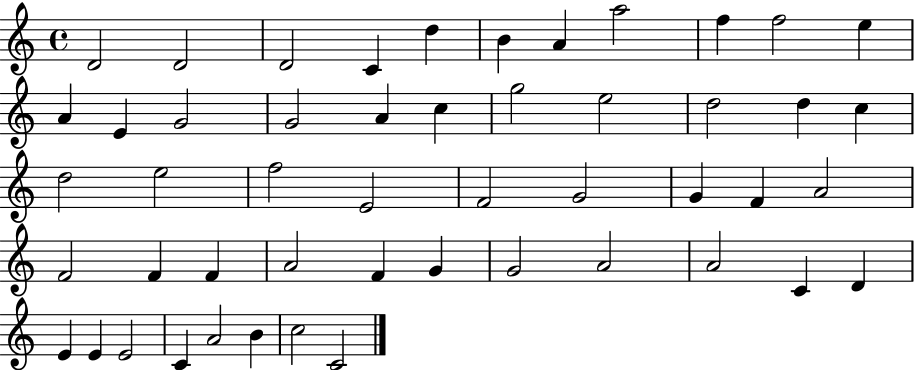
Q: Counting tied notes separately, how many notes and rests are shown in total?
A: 50